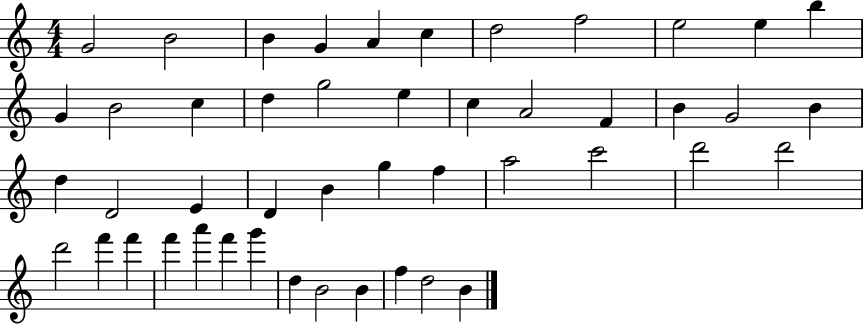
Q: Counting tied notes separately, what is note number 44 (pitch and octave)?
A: B4